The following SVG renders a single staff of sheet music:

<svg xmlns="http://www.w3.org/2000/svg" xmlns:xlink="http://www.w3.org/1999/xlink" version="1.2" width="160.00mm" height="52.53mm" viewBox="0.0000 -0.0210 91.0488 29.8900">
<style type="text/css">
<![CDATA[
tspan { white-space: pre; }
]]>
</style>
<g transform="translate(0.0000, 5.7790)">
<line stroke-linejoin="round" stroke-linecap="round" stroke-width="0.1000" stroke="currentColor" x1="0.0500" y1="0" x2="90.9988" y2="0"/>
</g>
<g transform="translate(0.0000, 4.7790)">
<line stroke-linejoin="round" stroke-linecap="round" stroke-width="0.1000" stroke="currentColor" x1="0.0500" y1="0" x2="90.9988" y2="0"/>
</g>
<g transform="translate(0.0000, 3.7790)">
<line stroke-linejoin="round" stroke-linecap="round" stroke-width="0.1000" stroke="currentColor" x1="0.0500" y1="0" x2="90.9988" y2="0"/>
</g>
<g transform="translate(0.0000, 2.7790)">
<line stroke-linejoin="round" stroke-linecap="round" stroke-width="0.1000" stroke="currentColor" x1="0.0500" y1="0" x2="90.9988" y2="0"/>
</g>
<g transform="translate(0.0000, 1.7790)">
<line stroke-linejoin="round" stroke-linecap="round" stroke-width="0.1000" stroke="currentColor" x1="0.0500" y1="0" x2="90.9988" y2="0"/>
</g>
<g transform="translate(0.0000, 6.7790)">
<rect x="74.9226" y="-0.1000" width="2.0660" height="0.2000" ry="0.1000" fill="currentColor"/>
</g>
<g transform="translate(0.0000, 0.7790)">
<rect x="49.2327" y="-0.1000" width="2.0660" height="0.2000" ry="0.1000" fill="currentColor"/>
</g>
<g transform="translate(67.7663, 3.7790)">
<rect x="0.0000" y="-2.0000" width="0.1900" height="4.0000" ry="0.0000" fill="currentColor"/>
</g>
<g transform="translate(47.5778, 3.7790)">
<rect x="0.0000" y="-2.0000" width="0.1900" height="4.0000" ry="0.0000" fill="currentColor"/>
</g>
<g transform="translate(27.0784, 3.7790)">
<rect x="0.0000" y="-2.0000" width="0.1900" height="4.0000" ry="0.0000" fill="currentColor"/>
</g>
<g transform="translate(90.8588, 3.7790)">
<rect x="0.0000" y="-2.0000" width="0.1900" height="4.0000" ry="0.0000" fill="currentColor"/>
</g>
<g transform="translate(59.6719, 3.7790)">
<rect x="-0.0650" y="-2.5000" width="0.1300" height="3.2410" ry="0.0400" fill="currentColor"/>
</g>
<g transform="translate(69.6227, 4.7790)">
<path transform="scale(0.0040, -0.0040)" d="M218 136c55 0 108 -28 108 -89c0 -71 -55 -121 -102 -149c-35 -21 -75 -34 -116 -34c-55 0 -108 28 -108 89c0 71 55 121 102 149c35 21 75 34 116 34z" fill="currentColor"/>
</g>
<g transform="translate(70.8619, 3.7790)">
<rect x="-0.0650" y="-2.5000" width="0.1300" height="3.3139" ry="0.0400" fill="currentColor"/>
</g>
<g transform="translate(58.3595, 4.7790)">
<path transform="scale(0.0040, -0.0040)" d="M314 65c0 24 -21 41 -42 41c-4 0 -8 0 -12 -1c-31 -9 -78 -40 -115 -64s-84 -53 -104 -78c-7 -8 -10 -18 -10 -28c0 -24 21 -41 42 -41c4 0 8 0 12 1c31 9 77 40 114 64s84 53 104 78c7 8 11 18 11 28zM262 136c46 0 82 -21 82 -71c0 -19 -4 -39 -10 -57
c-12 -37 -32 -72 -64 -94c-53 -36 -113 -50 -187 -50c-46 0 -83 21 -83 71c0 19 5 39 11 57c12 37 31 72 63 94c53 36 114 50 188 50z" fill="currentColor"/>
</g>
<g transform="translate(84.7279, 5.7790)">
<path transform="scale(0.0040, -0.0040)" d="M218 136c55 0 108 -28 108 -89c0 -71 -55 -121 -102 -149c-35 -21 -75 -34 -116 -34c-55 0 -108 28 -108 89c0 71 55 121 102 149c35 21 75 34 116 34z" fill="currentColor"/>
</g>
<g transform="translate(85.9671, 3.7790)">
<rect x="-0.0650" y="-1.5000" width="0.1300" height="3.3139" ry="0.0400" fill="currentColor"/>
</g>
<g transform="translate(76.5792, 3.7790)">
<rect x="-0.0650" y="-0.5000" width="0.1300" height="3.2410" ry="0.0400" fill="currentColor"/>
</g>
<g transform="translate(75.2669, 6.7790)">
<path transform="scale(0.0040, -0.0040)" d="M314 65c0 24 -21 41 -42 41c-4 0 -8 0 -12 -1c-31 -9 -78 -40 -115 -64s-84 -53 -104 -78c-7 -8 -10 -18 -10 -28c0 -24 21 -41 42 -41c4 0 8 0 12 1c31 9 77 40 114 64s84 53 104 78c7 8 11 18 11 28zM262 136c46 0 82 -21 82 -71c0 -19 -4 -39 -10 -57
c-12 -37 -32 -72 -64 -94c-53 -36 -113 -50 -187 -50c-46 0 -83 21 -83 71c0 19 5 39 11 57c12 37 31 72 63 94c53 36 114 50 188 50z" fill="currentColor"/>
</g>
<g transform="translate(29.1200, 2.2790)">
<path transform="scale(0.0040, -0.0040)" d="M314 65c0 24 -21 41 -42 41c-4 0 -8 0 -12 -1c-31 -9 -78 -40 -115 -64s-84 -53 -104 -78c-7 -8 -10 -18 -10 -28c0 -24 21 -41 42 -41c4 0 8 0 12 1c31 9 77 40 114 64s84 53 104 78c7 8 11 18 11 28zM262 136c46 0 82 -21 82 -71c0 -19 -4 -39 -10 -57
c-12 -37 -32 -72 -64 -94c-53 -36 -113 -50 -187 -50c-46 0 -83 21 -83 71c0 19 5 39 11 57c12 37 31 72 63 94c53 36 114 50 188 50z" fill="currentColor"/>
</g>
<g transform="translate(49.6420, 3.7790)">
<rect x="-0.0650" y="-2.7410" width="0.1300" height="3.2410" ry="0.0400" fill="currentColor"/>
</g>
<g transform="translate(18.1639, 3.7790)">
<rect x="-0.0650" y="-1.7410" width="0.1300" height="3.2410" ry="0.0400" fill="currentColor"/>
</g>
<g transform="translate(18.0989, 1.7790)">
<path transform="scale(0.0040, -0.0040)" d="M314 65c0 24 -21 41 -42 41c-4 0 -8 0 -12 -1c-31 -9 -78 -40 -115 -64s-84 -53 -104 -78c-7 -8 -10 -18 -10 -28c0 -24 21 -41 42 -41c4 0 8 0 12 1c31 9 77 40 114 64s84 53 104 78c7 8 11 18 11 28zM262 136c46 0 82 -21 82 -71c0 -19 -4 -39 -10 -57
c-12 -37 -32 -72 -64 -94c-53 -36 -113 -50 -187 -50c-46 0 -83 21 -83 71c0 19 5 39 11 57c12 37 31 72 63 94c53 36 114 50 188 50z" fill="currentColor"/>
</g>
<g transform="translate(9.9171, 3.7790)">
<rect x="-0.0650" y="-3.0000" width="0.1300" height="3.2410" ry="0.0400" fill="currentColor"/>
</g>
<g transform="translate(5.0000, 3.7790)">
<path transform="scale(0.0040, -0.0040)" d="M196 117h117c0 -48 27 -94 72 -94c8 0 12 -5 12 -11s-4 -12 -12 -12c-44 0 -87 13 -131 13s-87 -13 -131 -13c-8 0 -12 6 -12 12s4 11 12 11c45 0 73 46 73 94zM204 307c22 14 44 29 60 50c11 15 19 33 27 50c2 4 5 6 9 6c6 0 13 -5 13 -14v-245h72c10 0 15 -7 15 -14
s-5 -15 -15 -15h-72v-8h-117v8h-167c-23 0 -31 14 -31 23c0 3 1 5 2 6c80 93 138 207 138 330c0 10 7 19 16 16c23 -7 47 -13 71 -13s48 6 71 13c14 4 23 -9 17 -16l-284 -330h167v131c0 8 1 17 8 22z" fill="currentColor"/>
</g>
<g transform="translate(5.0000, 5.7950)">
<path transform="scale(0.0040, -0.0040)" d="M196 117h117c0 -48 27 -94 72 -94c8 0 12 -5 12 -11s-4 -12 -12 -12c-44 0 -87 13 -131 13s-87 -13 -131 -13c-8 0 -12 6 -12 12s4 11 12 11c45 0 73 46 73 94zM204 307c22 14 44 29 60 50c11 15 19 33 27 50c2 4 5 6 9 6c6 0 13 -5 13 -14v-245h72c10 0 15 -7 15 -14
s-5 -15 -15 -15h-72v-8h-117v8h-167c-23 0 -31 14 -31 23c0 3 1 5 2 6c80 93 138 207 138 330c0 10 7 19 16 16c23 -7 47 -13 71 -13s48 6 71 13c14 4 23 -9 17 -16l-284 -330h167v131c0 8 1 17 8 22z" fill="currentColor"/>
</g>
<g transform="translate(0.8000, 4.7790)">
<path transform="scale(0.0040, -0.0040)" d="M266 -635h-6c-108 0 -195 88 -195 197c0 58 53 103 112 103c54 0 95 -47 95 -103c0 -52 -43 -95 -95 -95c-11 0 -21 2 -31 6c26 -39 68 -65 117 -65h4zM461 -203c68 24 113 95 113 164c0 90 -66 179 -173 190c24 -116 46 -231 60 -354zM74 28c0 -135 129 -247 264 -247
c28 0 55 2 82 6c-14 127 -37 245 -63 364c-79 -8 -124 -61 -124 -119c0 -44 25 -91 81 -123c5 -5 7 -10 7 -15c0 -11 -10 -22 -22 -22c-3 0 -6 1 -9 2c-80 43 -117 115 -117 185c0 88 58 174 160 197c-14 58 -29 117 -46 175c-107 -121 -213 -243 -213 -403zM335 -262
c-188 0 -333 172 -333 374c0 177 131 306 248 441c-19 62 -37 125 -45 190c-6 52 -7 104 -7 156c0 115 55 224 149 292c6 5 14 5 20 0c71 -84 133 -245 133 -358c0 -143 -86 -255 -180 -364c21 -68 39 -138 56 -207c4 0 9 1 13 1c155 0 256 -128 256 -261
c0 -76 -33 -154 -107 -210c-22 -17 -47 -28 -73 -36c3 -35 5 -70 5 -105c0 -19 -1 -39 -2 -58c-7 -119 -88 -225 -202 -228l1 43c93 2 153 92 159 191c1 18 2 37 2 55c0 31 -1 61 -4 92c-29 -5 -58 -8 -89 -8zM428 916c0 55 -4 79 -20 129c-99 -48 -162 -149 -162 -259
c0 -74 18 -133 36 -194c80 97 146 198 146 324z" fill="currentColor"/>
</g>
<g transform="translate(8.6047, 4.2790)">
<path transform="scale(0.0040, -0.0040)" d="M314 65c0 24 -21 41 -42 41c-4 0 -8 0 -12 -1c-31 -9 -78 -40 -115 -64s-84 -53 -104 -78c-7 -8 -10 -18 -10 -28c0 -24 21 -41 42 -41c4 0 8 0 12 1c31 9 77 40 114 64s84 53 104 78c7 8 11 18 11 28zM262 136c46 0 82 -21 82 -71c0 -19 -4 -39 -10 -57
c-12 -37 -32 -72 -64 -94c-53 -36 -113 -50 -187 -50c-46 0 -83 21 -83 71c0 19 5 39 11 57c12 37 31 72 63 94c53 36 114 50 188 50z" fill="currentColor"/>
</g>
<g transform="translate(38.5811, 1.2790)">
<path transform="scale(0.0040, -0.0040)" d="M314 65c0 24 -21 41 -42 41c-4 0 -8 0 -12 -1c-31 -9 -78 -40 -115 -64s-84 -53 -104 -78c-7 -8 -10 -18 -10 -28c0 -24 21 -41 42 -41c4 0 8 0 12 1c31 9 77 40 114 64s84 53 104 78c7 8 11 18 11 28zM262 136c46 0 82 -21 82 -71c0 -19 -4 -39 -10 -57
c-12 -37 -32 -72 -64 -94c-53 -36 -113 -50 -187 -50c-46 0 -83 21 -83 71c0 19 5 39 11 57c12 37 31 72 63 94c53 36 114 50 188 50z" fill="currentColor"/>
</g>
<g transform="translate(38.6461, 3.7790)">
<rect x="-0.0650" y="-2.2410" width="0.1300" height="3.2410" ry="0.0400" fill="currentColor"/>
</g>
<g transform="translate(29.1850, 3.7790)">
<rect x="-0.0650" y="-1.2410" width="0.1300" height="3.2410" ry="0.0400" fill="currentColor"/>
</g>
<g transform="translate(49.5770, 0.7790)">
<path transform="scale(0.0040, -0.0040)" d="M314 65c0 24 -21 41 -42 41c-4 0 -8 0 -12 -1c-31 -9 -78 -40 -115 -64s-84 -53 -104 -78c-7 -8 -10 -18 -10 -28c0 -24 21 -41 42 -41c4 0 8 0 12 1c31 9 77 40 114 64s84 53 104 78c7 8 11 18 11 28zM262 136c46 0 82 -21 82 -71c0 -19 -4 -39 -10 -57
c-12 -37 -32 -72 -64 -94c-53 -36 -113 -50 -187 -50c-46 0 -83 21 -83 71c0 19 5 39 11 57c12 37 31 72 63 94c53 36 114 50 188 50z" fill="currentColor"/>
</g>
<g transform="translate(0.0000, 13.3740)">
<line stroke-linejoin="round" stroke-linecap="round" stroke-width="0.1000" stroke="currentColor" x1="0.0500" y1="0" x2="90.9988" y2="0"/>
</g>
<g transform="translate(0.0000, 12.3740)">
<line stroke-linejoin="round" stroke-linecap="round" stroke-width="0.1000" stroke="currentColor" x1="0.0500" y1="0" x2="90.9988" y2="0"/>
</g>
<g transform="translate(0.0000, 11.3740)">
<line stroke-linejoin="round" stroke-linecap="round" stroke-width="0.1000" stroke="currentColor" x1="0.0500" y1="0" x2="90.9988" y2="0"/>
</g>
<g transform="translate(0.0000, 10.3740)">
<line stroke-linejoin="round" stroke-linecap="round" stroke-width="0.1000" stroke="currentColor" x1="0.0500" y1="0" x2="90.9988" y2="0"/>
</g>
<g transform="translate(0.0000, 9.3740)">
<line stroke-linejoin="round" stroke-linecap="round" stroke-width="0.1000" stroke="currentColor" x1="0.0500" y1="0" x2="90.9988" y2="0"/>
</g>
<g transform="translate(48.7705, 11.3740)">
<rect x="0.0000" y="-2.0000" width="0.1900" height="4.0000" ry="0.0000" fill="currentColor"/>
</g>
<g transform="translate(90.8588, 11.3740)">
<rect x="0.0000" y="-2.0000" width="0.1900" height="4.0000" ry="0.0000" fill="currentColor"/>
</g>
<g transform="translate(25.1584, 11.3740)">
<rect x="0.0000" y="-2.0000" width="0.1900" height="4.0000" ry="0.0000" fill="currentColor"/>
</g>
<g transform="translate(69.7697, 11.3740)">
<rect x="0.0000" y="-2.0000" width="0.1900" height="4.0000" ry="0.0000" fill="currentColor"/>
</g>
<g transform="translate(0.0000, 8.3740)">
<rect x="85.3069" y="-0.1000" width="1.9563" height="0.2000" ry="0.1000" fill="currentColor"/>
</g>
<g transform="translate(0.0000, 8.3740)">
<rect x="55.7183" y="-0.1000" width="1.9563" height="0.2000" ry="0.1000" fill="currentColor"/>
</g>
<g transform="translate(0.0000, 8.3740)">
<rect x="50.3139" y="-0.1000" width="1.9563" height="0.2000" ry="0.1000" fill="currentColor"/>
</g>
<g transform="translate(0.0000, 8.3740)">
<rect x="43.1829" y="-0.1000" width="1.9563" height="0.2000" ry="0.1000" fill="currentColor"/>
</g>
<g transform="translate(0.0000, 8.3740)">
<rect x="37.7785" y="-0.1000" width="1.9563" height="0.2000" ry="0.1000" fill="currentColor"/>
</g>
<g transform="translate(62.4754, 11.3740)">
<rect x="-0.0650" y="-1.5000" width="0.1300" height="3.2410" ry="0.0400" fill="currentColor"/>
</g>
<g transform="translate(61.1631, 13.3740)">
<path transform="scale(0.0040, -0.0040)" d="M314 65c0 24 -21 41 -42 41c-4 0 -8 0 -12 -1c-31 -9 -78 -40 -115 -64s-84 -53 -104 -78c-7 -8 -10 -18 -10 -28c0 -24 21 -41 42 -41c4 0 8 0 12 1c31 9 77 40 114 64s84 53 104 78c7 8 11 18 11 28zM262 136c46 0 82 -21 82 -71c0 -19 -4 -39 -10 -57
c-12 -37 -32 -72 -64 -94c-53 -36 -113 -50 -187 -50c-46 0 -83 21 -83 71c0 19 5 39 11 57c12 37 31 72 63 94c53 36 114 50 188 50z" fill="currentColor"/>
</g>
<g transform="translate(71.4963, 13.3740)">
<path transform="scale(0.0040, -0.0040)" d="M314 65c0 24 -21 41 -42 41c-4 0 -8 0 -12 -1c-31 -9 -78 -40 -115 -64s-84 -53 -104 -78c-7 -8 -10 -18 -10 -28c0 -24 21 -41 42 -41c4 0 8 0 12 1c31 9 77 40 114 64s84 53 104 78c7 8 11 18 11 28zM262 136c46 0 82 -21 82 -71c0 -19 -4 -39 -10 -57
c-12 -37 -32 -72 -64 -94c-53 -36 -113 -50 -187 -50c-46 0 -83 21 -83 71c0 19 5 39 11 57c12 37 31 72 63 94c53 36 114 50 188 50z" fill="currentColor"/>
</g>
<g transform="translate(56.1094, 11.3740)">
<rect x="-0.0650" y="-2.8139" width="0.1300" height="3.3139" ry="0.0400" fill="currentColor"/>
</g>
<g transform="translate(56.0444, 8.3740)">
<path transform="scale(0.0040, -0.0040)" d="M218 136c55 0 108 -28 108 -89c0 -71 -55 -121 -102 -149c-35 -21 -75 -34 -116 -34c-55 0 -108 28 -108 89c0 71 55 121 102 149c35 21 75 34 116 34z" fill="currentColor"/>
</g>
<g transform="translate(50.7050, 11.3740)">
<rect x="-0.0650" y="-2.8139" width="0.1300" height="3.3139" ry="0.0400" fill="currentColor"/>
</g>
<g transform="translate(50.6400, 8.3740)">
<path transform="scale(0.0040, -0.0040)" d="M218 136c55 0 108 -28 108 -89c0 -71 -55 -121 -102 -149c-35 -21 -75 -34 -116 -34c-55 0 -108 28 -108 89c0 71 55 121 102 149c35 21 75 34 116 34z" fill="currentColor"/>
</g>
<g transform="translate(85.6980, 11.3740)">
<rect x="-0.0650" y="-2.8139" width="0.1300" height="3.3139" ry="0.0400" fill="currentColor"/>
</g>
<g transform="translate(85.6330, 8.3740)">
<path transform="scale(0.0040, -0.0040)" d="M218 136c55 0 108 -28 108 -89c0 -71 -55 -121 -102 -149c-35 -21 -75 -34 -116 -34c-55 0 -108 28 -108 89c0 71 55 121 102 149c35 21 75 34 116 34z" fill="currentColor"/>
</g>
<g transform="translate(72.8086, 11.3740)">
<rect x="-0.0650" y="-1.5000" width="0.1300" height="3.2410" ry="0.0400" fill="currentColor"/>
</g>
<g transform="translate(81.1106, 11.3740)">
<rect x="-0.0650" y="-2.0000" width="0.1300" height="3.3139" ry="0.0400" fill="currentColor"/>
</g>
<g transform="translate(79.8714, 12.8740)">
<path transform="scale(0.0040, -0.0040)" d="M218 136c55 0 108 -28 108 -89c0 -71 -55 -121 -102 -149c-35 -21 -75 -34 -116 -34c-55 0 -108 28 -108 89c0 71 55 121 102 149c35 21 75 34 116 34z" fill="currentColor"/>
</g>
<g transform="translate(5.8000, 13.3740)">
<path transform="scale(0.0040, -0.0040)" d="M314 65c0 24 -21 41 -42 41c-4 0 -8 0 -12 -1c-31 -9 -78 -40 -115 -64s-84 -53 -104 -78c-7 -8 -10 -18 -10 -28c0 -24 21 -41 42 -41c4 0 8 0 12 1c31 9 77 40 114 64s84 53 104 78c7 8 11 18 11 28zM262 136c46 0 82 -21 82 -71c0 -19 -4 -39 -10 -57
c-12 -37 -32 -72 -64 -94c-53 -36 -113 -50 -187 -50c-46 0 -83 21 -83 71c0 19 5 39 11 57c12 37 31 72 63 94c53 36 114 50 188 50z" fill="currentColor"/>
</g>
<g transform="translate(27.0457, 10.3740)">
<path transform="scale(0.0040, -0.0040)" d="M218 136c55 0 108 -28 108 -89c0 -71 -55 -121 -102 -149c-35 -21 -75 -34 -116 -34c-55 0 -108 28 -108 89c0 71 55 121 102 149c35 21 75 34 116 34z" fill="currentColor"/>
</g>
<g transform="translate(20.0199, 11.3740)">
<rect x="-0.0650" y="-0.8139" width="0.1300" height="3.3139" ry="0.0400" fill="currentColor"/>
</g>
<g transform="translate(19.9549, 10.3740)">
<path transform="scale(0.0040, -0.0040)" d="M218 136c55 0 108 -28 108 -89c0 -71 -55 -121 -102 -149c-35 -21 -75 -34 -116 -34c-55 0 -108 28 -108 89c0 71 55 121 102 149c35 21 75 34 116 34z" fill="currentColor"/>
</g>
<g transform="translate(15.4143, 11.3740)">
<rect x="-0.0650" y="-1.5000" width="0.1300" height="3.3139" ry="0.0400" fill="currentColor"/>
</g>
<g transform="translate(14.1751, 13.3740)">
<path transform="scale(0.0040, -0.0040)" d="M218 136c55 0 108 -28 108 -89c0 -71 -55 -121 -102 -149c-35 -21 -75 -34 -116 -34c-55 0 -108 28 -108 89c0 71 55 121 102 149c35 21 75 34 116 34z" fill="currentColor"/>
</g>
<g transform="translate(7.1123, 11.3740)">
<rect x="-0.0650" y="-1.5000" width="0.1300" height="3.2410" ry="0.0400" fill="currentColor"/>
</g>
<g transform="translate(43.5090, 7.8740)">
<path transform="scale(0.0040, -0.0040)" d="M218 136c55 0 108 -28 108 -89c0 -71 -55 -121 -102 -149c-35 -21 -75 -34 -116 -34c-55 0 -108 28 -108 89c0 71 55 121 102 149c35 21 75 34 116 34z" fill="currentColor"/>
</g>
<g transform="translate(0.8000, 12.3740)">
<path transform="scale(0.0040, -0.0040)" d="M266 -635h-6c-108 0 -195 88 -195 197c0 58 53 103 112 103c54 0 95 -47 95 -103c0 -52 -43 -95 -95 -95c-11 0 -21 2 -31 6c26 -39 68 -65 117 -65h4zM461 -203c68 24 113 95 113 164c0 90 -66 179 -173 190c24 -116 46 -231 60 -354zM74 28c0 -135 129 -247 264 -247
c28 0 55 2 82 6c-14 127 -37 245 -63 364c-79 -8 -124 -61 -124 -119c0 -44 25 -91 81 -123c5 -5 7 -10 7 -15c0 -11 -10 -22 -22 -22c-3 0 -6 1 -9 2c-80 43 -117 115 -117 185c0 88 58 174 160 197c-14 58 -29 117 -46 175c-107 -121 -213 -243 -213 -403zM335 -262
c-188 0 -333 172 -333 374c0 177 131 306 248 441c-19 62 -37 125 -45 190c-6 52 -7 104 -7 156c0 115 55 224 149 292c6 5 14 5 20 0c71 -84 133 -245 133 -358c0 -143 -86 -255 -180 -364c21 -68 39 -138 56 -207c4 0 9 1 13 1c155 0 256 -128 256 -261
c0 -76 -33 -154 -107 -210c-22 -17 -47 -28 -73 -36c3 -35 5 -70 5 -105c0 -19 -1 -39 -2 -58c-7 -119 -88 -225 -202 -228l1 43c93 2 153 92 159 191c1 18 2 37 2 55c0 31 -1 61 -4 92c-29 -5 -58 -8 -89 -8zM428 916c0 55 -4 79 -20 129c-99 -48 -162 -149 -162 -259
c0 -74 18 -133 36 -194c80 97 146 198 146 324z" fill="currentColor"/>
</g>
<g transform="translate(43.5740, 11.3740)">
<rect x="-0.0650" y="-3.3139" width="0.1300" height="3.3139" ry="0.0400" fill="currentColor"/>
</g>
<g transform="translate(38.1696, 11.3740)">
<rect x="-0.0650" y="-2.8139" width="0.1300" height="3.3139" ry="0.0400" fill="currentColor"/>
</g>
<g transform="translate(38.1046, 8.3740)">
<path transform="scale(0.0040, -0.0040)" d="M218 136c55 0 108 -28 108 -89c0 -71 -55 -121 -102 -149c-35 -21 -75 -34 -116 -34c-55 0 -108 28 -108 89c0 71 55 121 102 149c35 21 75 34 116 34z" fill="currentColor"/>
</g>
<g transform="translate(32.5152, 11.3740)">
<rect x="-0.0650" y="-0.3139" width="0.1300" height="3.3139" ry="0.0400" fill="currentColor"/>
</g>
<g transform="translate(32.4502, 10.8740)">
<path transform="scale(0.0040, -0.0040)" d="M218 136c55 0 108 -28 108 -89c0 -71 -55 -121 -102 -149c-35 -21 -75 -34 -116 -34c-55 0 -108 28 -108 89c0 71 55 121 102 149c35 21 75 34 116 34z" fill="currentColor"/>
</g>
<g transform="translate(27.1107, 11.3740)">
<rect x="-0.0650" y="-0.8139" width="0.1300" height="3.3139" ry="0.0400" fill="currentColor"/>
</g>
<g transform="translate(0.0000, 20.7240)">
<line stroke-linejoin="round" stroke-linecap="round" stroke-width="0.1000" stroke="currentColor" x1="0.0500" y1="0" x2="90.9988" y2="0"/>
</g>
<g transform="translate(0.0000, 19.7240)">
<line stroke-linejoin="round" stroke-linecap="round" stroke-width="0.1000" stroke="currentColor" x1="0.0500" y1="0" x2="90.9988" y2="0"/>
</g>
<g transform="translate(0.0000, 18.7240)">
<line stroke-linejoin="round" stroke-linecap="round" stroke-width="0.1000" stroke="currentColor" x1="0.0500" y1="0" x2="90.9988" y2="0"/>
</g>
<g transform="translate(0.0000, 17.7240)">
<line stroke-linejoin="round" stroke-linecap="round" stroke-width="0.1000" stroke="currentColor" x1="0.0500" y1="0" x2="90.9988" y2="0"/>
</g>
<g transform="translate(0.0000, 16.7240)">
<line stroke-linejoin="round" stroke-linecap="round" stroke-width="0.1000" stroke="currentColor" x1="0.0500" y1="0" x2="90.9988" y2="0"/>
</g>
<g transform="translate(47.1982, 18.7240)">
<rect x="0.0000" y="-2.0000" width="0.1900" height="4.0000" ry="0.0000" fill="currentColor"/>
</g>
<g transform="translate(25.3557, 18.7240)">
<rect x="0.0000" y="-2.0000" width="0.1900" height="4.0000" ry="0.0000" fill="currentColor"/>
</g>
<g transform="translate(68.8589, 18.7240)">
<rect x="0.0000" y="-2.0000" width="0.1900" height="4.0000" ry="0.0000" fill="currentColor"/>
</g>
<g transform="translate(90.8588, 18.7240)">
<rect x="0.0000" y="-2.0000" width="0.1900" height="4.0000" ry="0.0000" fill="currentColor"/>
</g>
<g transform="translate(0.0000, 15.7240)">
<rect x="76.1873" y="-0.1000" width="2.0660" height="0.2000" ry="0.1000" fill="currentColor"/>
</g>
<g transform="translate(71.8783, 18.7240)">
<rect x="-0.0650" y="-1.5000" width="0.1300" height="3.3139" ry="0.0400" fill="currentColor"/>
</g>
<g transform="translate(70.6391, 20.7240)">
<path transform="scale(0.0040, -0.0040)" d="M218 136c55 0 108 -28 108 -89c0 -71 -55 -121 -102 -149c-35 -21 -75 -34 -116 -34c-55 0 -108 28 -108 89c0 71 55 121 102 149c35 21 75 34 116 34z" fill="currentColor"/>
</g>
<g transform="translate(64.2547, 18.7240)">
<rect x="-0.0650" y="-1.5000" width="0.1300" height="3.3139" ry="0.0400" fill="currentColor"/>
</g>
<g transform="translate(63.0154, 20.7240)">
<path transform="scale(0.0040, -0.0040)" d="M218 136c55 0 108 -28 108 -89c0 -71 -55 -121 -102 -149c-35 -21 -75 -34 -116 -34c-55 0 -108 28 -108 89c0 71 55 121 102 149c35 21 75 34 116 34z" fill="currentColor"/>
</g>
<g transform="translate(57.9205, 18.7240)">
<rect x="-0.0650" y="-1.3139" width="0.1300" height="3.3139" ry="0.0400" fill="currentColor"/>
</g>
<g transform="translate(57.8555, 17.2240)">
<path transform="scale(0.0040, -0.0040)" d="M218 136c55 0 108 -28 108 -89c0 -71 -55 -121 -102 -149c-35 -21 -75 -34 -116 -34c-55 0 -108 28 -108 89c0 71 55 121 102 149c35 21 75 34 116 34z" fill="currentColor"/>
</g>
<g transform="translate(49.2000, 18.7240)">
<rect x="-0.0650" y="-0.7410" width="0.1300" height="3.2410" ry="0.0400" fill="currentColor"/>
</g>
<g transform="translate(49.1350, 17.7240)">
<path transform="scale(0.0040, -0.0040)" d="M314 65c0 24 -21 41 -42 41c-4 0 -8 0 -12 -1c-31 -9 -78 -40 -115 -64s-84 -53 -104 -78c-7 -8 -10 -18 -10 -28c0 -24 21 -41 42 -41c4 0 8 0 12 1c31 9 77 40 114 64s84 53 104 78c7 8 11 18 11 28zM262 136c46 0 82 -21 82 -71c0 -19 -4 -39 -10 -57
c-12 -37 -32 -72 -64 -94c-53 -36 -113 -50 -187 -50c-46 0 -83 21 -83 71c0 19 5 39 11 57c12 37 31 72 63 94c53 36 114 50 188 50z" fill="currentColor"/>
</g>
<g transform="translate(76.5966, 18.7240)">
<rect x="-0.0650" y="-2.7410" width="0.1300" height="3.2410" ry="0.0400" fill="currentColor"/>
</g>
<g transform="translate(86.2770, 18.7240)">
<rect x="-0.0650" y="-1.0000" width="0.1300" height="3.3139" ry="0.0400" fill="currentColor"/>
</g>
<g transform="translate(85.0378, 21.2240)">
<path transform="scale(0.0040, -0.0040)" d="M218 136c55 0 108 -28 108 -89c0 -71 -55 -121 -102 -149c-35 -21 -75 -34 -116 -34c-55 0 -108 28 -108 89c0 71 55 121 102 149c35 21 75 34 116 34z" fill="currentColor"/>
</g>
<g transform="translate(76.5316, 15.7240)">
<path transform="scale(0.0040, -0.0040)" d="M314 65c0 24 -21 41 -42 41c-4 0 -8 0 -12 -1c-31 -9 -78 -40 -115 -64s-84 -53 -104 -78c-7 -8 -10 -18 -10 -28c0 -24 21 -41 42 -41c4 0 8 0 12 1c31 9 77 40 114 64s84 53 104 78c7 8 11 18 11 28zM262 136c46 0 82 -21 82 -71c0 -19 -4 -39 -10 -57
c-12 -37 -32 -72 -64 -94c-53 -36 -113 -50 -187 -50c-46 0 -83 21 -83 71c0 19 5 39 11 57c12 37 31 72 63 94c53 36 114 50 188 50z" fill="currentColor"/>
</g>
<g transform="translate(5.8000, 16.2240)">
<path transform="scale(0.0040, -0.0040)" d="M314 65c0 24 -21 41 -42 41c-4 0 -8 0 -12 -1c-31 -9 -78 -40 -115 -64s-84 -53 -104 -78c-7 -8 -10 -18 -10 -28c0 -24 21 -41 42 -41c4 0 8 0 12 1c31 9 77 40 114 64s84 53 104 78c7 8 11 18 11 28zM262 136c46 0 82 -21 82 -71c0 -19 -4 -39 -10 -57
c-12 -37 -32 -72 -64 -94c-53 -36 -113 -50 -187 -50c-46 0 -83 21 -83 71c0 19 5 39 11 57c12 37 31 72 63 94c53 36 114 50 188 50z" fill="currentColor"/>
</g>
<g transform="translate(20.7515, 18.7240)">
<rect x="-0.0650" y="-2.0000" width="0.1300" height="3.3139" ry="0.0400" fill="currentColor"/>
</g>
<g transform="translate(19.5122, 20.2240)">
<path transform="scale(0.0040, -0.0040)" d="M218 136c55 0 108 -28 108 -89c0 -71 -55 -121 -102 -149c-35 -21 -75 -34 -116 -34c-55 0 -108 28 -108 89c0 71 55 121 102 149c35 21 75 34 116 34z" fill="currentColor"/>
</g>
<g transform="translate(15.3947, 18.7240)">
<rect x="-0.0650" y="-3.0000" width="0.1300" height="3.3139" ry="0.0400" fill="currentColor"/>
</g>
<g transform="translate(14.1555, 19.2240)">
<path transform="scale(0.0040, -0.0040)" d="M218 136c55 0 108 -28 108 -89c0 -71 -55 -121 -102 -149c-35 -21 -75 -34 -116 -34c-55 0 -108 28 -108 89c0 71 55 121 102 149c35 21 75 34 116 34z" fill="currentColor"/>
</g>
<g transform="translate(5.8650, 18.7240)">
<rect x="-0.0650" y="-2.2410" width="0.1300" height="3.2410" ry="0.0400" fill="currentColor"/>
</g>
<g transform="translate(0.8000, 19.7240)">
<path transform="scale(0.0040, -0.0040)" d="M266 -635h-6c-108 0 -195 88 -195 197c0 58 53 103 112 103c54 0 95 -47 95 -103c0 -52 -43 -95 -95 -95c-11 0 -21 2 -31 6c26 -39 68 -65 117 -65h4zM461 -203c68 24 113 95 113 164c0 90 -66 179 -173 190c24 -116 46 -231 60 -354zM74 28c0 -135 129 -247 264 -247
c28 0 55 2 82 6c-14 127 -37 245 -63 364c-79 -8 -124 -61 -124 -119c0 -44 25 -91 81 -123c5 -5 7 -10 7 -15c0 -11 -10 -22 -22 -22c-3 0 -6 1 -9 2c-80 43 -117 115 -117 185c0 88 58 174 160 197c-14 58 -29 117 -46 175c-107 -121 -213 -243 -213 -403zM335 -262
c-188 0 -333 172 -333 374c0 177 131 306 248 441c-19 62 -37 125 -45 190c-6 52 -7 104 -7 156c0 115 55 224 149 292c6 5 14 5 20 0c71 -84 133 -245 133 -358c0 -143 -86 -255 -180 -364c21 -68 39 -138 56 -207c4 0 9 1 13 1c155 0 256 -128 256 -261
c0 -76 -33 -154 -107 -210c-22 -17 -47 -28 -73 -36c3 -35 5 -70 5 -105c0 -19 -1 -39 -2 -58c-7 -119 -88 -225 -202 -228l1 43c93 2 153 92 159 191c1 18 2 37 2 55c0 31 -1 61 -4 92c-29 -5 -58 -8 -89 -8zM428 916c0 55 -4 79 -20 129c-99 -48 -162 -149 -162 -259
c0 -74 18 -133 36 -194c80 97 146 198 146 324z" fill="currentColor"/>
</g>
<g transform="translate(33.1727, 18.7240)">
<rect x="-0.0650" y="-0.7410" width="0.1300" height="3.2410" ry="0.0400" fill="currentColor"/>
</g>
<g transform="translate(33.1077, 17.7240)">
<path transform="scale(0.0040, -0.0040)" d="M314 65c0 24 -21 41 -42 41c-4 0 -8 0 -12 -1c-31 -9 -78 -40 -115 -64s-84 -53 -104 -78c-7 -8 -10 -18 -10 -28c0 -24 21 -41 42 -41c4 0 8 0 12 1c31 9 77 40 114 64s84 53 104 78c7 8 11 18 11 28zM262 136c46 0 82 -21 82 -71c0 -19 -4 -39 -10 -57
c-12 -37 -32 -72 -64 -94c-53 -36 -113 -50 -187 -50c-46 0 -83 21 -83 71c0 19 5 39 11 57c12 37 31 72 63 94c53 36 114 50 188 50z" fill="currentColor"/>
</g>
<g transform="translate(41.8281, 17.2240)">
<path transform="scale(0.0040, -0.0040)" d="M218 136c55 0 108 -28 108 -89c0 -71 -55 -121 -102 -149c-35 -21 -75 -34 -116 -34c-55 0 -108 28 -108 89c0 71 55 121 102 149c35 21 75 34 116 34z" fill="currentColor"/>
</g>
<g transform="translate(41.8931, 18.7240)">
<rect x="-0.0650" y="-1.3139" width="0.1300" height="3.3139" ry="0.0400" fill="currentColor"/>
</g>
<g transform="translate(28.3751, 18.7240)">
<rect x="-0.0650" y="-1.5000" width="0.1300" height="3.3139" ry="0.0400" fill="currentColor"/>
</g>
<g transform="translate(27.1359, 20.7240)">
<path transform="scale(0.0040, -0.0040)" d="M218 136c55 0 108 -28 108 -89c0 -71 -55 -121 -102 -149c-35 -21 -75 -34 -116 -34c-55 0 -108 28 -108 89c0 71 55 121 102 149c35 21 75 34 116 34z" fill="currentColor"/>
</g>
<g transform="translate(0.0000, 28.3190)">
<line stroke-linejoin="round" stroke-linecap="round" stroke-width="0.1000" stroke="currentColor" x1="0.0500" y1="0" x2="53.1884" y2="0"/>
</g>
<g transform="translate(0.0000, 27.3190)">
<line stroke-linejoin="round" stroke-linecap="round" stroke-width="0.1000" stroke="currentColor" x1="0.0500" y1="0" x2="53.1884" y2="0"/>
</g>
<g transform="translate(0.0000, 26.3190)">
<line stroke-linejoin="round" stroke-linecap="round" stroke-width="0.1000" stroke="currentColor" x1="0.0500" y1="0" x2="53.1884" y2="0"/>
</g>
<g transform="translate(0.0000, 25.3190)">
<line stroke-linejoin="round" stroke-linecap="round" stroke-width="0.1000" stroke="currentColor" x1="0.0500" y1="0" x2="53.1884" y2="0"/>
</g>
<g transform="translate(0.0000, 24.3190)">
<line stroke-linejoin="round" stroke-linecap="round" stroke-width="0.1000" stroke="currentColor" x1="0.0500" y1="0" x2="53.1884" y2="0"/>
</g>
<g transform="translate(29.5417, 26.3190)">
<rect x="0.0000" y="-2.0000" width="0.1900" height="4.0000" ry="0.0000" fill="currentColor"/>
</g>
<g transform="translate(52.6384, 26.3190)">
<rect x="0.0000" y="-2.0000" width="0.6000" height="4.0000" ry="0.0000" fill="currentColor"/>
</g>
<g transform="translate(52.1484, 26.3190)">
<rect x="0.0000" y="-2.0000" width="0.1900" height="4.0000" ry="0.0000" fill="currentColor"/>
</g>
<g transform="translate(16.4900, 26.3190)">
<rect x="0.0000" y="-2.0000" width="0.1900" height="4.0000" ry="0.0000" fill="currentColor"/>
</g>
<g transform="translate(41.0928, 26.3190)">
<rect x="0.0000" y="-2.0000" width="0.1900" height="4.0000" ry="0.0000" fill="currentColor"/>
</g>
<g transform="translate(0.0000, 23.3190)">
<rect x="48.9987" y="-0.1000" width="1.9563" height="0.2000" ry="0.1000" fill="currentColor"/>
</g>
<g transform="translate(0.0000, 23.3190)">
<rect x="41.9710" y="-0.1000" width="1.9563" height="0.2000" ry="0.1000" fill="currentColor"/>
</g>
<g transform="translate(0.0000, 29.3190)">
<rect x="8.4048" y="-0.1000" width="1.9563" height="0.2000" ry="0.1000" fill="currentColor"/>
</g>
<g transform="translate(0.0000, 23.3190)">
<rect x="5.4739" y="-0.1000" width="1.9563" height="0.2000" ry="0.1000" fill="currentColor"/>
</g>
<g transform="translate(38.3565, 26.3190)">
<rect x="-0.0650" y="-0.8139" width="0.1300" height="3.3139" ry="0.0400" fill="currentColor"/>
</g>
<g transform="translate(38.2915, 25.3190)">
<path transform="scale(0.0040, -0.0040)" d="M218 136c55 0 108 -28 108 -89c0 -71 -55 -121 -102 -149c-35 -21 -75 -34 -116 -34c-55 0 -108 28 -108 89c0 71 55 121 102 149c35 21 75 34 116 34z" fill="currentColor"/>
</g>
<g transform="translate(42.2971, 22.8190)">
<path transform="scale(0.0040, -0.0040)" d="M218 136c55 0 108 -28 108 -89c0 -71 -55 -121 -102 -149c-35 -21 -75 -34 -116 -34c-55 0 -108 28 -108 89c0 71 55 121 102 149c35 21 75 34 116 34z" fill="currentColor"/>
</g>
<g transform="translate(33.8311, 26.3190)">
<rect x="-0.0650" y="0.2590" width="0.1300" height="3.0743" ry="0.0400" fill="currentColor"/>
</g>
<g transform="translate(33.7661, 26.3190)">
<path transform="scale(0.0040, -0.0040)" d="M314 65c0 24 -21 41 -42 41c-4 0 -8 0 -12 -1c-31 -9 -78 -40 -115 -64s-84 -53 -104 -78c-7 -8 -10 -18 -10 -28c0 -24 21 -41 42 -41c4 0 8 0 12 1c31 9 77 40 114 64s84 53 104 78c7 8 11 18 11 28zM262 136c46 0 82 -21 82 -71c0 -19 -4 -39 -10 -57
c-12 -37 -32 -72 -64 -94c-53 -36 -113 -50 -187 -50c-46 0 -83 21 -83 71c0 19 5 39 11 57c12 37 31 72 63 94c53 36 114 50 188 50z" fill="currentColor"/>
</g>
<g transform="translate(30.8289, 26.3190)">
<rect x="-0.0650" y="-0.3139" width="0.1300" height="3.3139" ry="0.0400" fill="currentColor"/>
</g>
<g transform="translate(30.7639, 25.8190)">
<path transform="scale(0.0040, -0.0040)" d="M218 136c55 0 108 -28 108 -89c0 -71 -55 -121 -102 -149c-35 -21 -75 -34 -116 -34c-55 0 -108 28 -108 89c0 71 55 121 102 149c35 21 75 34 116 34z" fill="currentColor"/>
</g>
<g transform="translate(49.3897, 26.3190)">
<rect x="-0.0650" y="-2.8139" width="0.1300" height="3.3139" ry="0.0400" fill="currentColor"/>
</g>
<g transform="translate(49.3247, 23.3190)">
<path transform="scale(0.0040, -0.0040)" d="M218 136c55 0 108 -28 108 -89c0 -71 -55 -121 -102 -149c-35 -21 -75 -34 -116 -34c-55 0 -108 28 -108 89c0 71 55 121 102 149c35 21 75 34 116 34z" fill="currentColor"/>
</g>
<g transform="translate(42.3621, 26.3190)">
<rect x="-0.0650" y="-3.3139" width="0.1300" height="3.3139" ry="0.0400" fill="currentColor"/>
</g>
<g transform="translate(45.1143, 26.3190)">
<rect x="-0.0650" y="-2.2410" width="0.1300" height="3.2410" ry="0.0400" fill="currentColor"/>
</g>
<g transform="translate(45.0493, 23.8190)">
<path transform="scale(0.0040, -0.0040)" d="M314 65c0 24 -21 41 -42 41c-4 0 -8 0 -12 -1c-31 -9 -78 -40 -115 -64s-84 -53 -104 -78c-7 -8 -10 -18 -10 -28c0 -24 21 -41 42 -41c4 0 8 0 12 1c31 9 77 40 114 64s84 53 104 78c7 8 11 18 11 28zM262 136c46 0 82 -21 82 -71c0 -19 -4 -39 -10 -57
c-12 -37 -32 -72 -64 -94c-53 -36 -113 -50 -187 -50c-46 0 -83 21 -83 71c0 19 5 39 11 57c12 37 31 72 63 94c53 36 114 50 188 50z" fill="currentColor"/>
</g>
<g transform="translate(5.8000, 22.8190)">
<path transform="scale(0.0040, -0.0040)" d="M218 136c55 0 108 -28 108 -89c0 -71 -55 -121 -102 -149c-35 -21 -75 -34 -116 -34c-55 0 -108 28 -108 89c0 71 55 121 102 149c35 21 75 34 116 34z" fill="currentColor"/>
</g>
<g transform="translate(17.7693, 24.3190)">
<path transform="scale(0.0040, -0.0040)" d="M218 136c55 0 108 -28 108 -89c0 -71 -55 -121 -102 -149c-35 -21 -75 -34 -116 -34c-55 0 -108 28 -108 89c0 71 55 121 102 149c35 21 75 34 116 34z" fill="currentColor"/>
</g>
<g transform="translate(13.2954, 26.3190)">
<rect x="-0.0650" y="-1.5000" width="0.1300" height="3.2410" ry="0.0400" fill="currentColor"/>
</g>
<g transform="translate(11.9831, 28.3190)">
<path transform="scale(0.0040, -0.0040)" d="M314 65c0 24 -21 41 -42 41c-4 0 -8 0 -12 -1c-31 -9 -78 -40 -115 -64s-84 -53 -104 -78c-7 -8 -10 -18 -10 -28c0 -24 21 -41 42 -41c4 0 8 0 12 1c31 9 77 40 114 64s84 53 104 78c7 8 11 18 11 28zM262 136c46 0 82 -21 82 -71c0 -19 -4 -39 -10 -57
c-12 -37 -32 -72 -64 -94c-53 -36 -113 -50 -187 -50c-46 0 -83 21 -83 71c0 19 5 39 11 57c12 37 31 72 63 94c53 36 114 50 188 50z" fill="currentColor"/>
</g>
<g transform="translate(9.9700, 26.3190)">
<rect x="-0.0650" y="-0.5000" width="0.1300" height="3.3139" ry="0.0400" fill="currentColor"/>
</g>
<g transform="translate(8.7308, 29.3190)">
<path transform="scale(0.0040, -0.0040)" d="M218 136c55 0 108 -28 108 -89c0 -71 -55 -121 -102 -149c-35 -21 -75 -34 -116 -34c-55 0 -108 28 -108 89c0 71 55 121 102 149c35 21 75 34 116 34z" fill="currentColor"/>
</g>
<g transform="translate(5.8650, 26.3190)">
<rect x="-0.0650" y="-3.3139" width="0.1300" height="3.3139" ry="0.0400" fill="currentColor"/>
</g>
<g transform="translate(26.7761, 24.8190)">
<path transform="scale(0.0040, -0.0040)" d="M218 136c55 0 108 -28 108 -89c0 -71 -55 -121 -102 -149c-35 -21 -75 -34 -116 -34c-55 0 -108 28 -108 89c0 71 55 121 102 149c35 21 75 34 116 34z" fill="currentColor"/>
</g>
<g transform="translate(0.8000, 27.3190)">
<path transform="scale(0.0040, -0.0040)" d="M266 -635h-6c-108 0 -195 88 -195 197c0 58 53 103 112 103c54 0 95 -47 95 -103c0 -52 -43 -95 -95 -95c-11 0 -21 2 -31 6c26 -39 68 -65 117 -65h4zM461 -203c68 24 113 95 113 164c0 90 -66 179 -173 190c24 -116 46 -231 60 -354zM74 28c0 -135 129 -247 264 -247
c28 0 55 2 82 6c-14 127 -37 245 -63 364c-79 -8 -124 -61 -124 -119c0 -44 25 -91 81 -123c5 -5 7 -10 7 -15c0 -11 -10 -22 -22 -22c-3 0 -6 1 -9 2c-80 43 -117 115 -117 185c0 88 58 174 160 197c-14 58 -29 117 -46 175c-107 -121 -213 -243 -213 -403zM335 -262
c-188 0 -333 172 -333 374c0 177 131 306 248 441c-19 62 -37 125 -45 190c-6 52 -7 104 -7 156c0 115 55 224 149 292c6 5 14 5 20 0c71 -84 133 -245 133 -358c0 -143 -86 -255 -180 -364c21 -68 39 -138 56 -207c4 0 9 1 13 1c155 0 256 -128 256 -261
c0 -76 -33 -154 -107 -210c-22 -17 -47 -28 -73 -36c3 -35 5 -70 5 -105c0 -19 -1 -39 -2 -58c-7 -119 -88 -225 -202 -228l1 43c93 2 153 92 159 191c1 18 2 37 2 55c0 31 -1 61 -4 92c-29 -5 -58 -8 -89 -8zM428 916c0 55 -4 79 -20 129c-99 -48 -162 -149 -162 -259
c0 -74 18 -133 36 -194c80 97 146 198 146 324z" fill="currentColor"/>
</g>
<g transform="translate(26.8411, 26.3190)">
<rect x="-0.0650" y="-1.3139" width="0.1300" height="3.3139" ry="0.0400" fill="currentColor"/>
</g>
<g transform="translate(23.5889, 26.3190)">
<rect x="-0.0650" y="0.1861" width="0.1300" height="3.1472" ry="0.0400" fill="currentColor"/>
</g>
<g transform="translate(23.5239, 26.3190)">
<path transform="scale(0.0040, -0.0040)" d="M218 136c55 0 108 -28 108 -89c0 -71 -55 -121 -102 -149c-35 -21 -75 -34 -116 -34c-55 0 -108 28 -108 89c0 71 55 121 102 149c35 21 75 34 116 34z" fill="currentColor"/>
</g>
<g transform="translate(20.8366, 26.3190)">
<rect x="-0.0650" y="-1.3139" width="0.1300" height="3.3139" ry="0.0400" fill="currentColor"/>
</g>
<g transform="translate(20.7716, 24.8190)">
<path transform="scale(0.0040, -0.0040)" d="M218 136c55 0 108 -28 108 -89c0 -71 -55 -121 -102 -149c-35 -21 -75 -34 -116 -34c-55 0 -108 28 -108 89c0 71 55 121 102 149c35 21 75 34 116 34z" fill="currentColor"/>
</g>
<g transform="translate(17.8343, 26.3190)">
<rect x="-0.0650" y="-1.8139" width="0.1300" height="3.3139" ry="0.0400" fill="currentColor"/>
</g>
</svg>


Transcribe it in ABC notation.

X:1
T:
M:4/4
L:1/8
K:C
A4 f4 | e4 g4 | a4 G4 | G2 C4 E2 |
E4 E2 d2 | d2 c2 a2 b2 | a2 a2 E4 | E4 F2 a2 |
g4 A2 F2 | E2 d4 e2 | d4 e2 E2 | E2 a4 D2 |
b2 C2 E4 | f2 e2 B2 e2 | c2 B4 d2 | b2 g4 a2 |]